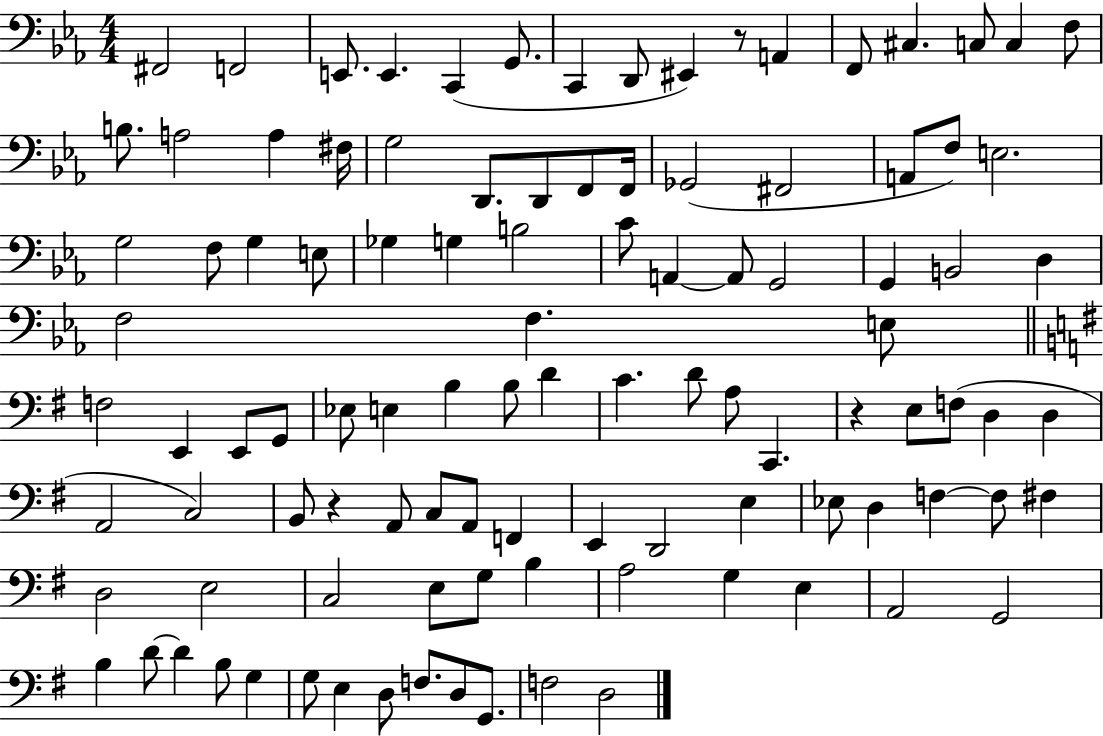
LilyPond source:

{
  \clef bass
  \numericTimeSignature
  \time 4/4
  \key ees \major
  fis,2 f,2 | e,8. e,4. c,4( g,8. | c,4 d,8 eis,4) r8 a,4 | f,8 cis4. c8 c4 f8 | \break b8. a2 a4 fis16 | g2 d,8. d,8 f,8 f,16 | ges,2( fis,2 | a,8 f8) e2. | \break g2 f8 g4 e8 | ges4 g4 b2 | c'8 a,4~ a,8 g,2 | g,4 b,2 d4 | \break f2 f4. e8 | \bar "||" \break \key g \major f2 e,4 e,8 g,8 | ees8 e4 b4 b8 d'4 | c'4. d'8 a8 c,4. | r4 e8 f8( d4 d4 | \break a,2 c2) | b,8 r4 a,8 c8 a,8 f,4 | e,4 d,2 e4 | ees8 d4 f4~ f8 fis4 | \break d2 e2 | c2 e8 g8 b4 | a2 g4 e4 | a,2 g,2 | \break b4 d'8~ d'4 b8 g4 | g8 e4 d8 f8. d8 g,8. | f2 d2 | \bar "|."
}